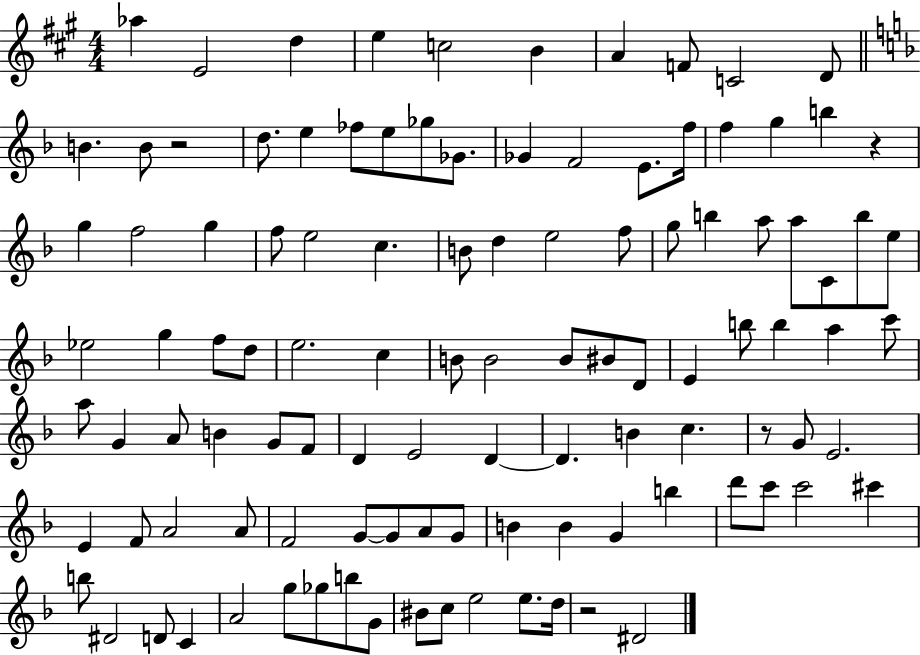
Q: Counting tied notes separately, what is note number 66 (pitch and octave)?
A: E4